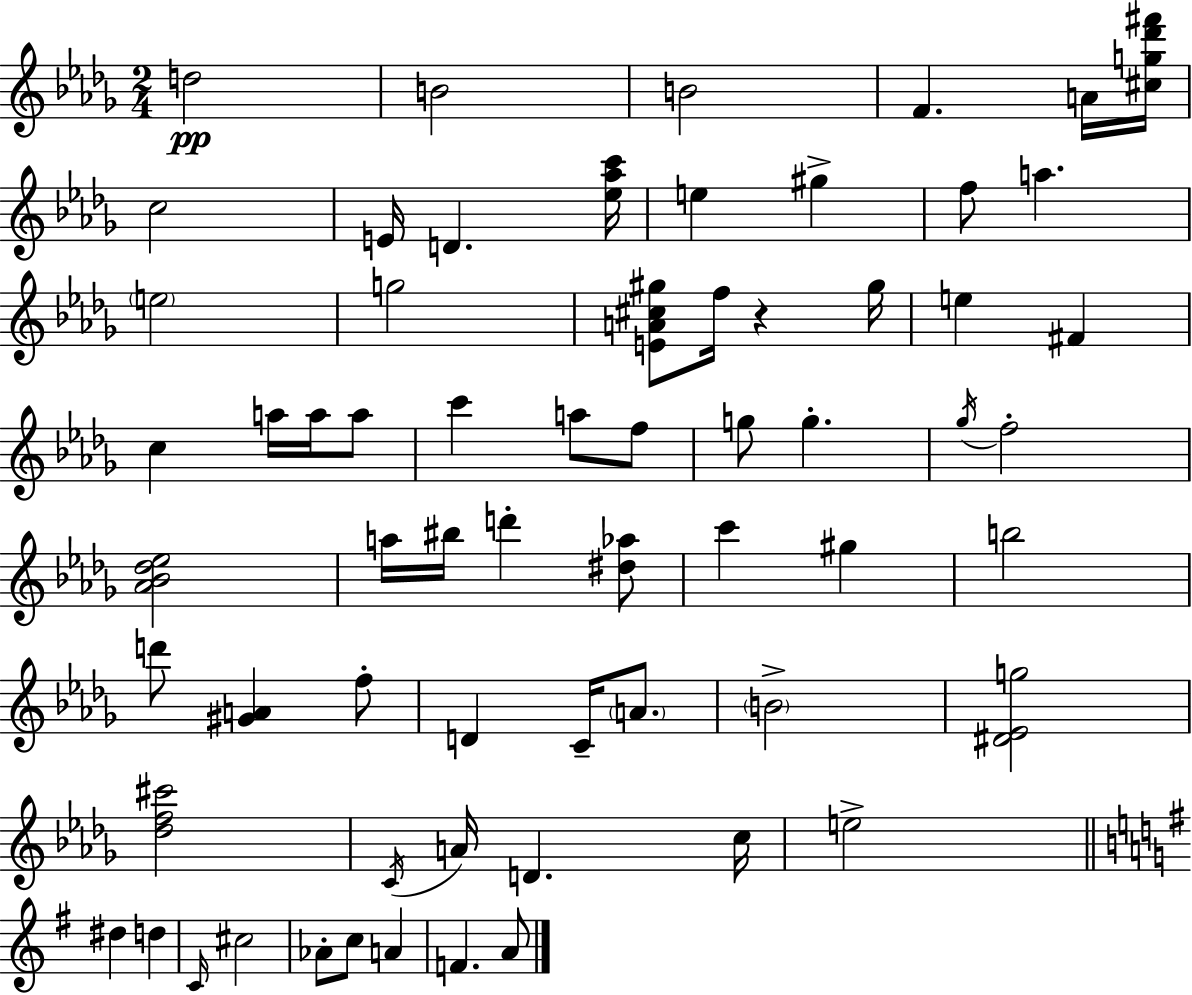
X:1
T:
M:2/4
L:1/8
K:Bbm
!pp!=d4 | =B4 | =B4 | F3 =A/2 [^c=gd'^f']/2 |
c4 | =E/2 =D3 [_eac']/2 | =e2 !accent!^g2 | f =a3 |
=e4 | =g4 | [=E=A^c^g] f/2 z2 ^g/2 | =e2 ^F2 |
c2 =a/2 =a/2 =a | c'2 =a f | =g .=g3 | {/g/2} .f4 |
[ABde]4 | =a/2 ^b/2 .=d'2 [^d_a] | c'2 ^g2 | =b4 |
=d' [^G=A]2 .f | =D2 !tenuto!C/2 =A3/2 | !accent!=B4 | [^DE=g]4 |
[df^c']4 | {/C/2} =A/2 =D3 c/2 | !accent!=e4 ||
K:G
^d2 =d2 | {C/2} ^c4 | ._A c =A2 | =F3 A |]